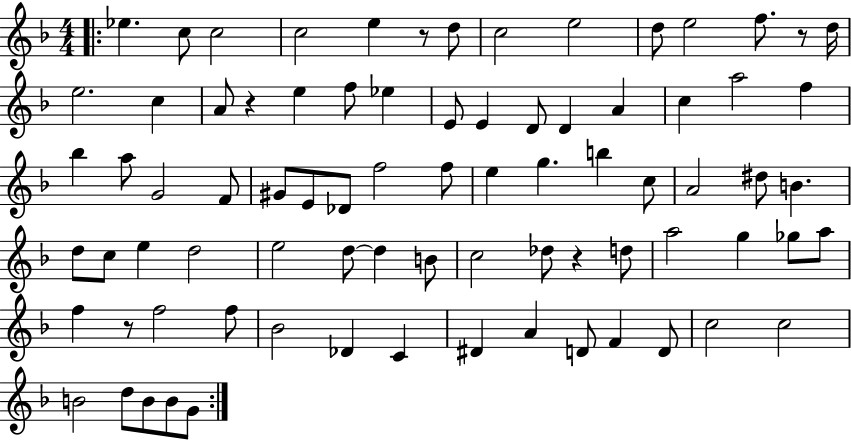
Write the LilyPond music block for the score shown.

{
  \clef treble
  \numericTimeSignature
  \time 4/4
  \key f \major
  \repeat volta 2 { \bar ".|:" ees''4. c''8 c''2 | c''2 e''4 r8 d''8 | c''2 e''2 | d''8 e''2 f''8. r8 d''16 | \break e''2. c''4 | a'8 r4 e''4 f''8 ees''4 | e'8 e'4 d'8 d'4 a'4 | c''4 a''2 f''4 | \break bes''4 a''8 g'2 f'8 | gis'8 e'8 des'8 f''2 f''8 | e''4 g''4. b''4 c''8 | a'2 dis''8 b'4. | \break d''8 c''8 e''4 d''2 | e''2 d''8~ d''4 b'8 | c''2 des''8 r4 d''8 | a''2 g''4 ges''8 a''8 | \break f''4 r8 f''2 f''8 | bes'2 des'4 c'4 | dis'4 a'4 d'8 f'4 d'8 | c''2 c''2 | \break b'2 d''8 b'8 b'8 g'8 | }
}